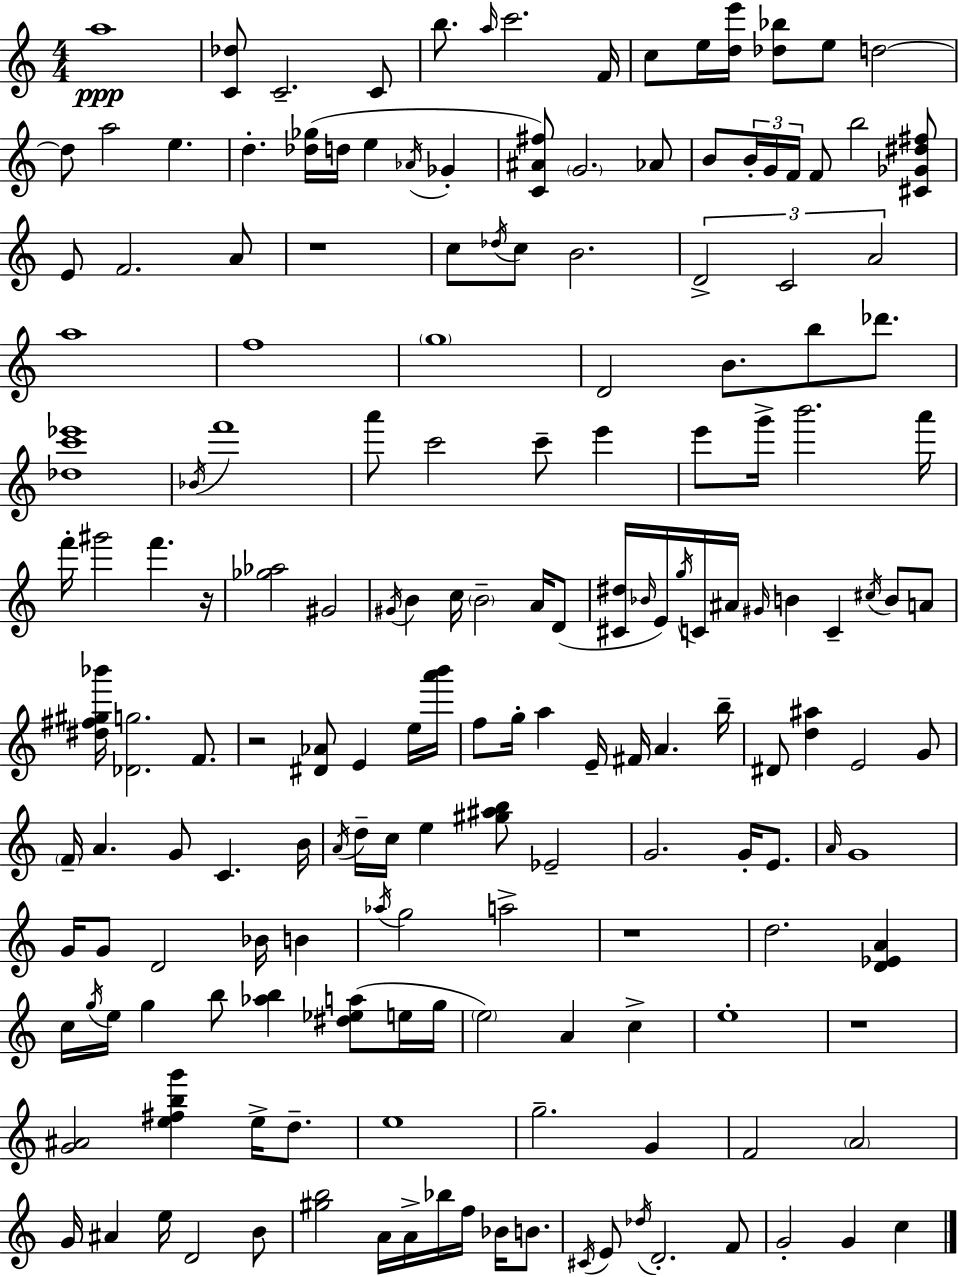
A5/w [C4,Db5]/e C4/h. C4/e B5/e. {A5/s} C6/h. F4/s C5/e E5/s [D5,E6]/s [Db5,Bb5]/e E5/e D5/h D5/e A5/h E5/q. D5/q. [Db5,Gb5]/s D5/s E5/q {Ab4/s} Gb4/q [C4,A#4,F#5]/e G4/h. Ab4/e B4/e 3(B4/s G4/s F4/s) F4/e B5/h [C#4,Gb4,D#5,F#5]/e E4/e F4/h. A4/e R/w C5/e {Db5/s} C5/e B4/h. 3(D4/h C4/h A4/h) A5/w F5/w G5/w D4/h B4/e. B5/e Db6/e. [Db5,C6,Eb6]/w {Bb4/s} F6/w A6/e C6/h C6/e E6/q E6/e G6/s B6/h. A6/s F6/s G#6/h F6/q. R/s [Gb5,Ab5]/h G#4/h {G#4/s} B4/q C5/s B4/h A4/s D4/e [C#4,D#5]/s {Bb4/s} E4/s {G5/s} C4/s A#4/s {G#4/s} B4/q C4/q {C#5/s} B4/e A4/e [D#5,F#5,G#5,Bb6]/s [Db4,G5]/h. F4/e. R/h [D#4,Ab4]/e E4/q E5/s [A6,B6]/s F5/e G5/s A5/q E4/s F#4/s A4/q. B5/s D#4/e [D5,A#5]/q E4/h G4/e F4/s A4/q. G4/e C4/q. B4/s {A4/s} D5/s C5/s E5/q [G#5,A#5,B5]/e Eb4/h G4/h. G4/s E4/e. {A4/s} G4/w G4/s G4/e D4/h Bb4/s B4/q {Ab5/s} G5/h A5/h R/w D5/h. [D4,Eb4,A4]/q C5/s {G5/s} E5/s G5/q B5/e [Ab5,B5]/q [D#5,Eb5,A5]/e E5/s G5/s E5/h A4/q C5/q E5/w R/w [G4,A#4]/h [E5,F#5,B5,G6]/q E5/s D5/e. E5/w G5/h. G4/q F4/h A4/h G4/s A#4/q E5/s D4/h B4/e [G#5,B5]/h A4/s A4/s Bb5/s F5/s Bb4/s B4/e. {C#4/s} E4/e {Db5/s} D4/h. F4/e G4/h G4/q C5/q